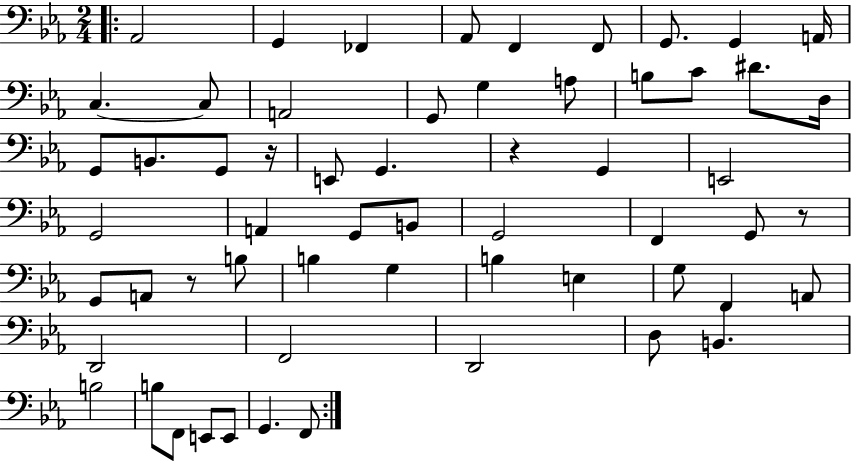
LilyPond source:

{
  \clef bass
  \numericTimeSignature
  \time 2/4
  \key ees \major
  \repeat volta 2 { \bar ".|:" aes,2 | g,4 fes,4 | aes,8 f,4 f,8 | g,8. g,4 a,16 | \break c4.~ c8 | a,2 | g,8 g4 a8 | b8 c'8 dis'8. d16 | \break g,8 b,8. g,8 r16 | e,8 g,4. | r4 g,4 | e,2 | \break g,2 | a,4 g,8 b,8 | g,2 | f,4 g,8 r8 | \break g,8 a,8 r8 b8 | b4 g4 | b4 e4 | g8 f,4 a,8 | \break d,2 | f,2 | d,2 | d8 b,4. | \break b2 | b8 f,8 e,8 e,8 | g,4. f,8 | }
}